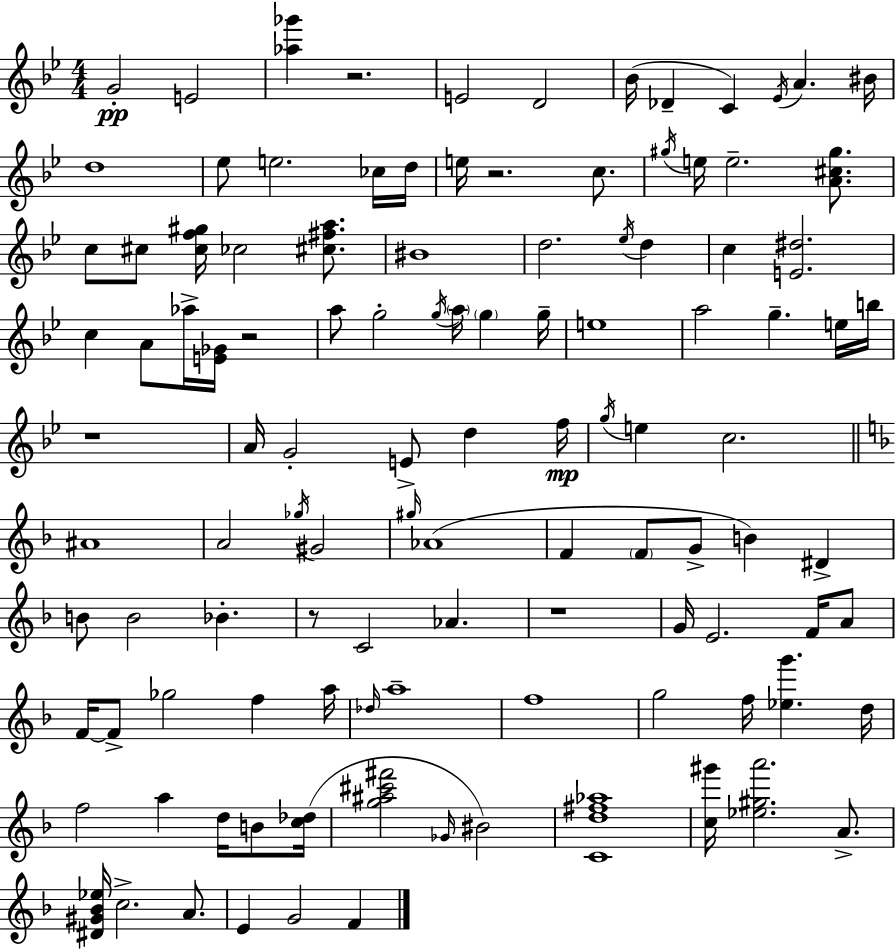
G4/h E4/h [Ab5,Gb6]/q R/h. E4/h D4/h Bb4/s Db4/q C4/q {Eb4/s} A4/q. B#4/s D5/w Eb5/e E5/h. Cb5/s D5/s E5/s R/h. C5/e. {G#5/s} E5/s E5/h. [A4,C#5,G#5]/e. C5/e C#5/e [C#5,F5,G#5]/s Cb5/h [C#5,F#5,A5]/e. B#4/w D5/h. {Eb5/s} D5/q C5/q [E4,D#5]/h. C5/q A4/e Ab5/s [E4,Gb4]/s R/h A5/e G5/h {G5/s} A5/s G5/q G5/s E5/w A5/h G5/q. E5/s B5/s R/w A4/s G4/h E4/e D5/q F5/s {G5/s} E5/q C5/h. A#4/w A4/h {Gb5/s} G#4/h {G#5/s} Ab4/w F4/q F4/e G4/e B4/q D#4/q B4/e B4/h Bb4/q. R/e C4/h Ab4/q. R/w G4/s E4/h. F4/s A4/e F4/s F4/e Gb5/h F5/q A5/s {Db5/s} A5/w F5/w G5/h F5/s [Eb5,G6]/q. D5/s F5/h A5/q D5/s B4/e [C5,Db5]/s [G5,A#5,C#6,F#6]/h {Gb4/s} B#4/h [C4,D5,F#5,Ab5]/w [C5,G#6]/s [Eb5,G#5,A6]/h. A4/e. [D#4,G#4,Bb4,Eb5]/s C5/h. A4/e. E4/q G4/h F4/q